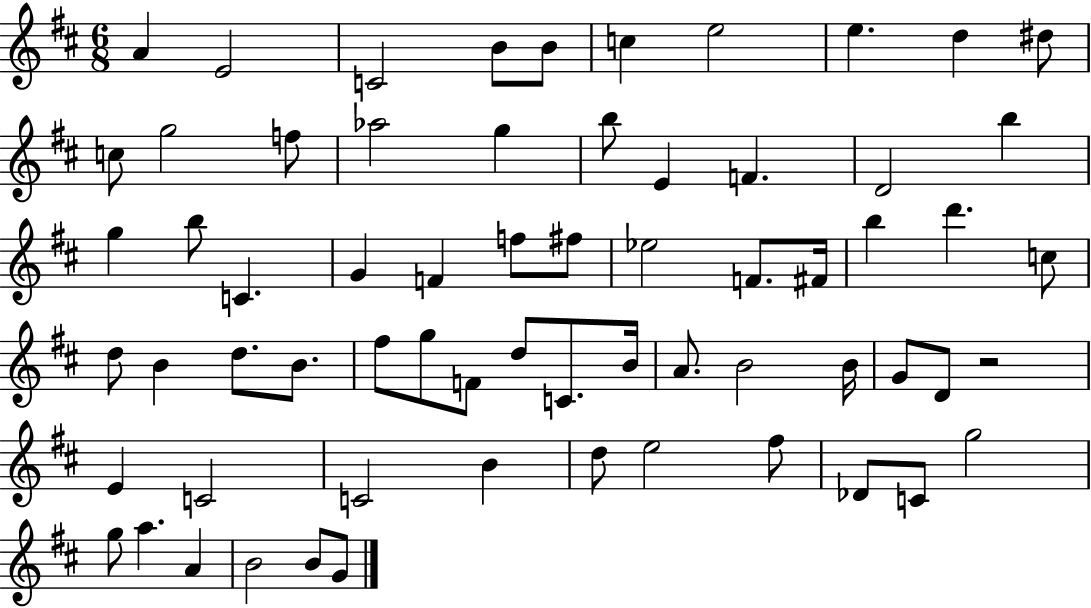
A4/q E4/h C4/h B4/e B4/e C5/q E5/h E5/q. D5/q D#5/e C5/e G5/h F5/e Ab5/h G5/q B5/e E4/q F4/q. D4/h B5/q G5/q B5/e C4/q. G4/q F4/q F5/e F#5/e Eb5/h F4/e. F#4/s B5/q D6/q. C5/e D5/e B4/q D5/e. B4/e. F#5/e G5/e F4/e D5/e C4/e. B4/s A4/e. B4/h B4/s G4/e D4/e R/h E4/q C4/h C4/h B4/q D5/e E5/h F#5/e Db4/e C4/e G5/h G5/e A5/q. A4/q B4/h B4/e G4/e